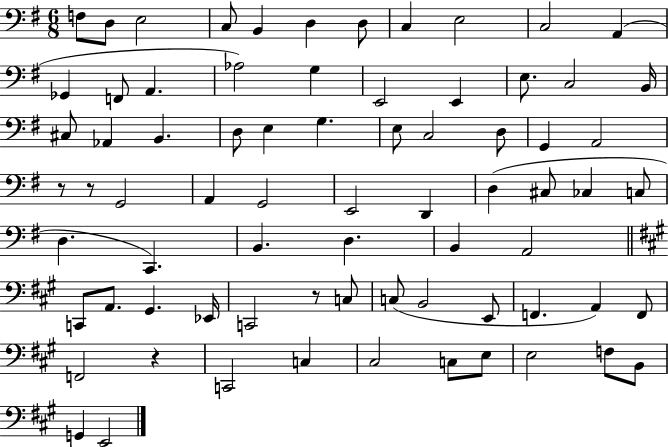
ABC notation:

X:1
T:
M:6/8
L:1/8
K:G clef=bass
=F, D, E,4 | C, B,,2 D,2 D, | C,2 E,4 | C,4 (A,,2 |
_G,,2 =F,, A,,3 | _A,4) G,2 | E,,4 E,,2 | E,3/2 C,4 B,,/2 |
^C, _A,,2 B,,3 | D, E,2 G,3 | E, C,4 D, | G,,2 A,,4 |
z z G,,4 | A,,2 G,,4 | E,,4 D,,2 | (D,2 ^C, _C,2 =C, |
D,3 C,,3) | B,,3 D,3 | B,,2 A,,4 ||
K:A clef=bass
=C,, A,,3/2 G,,3 _E,,/2 | =C,,4 z =C, | (=C, B,,4 E,, | =F,,3 A,,2) =F,, |
=F,,4 z2 | =C,,4 =C,2 | C,4 =C, E, | E,4 =F, B,, |
=G,,2 E,,4 |]